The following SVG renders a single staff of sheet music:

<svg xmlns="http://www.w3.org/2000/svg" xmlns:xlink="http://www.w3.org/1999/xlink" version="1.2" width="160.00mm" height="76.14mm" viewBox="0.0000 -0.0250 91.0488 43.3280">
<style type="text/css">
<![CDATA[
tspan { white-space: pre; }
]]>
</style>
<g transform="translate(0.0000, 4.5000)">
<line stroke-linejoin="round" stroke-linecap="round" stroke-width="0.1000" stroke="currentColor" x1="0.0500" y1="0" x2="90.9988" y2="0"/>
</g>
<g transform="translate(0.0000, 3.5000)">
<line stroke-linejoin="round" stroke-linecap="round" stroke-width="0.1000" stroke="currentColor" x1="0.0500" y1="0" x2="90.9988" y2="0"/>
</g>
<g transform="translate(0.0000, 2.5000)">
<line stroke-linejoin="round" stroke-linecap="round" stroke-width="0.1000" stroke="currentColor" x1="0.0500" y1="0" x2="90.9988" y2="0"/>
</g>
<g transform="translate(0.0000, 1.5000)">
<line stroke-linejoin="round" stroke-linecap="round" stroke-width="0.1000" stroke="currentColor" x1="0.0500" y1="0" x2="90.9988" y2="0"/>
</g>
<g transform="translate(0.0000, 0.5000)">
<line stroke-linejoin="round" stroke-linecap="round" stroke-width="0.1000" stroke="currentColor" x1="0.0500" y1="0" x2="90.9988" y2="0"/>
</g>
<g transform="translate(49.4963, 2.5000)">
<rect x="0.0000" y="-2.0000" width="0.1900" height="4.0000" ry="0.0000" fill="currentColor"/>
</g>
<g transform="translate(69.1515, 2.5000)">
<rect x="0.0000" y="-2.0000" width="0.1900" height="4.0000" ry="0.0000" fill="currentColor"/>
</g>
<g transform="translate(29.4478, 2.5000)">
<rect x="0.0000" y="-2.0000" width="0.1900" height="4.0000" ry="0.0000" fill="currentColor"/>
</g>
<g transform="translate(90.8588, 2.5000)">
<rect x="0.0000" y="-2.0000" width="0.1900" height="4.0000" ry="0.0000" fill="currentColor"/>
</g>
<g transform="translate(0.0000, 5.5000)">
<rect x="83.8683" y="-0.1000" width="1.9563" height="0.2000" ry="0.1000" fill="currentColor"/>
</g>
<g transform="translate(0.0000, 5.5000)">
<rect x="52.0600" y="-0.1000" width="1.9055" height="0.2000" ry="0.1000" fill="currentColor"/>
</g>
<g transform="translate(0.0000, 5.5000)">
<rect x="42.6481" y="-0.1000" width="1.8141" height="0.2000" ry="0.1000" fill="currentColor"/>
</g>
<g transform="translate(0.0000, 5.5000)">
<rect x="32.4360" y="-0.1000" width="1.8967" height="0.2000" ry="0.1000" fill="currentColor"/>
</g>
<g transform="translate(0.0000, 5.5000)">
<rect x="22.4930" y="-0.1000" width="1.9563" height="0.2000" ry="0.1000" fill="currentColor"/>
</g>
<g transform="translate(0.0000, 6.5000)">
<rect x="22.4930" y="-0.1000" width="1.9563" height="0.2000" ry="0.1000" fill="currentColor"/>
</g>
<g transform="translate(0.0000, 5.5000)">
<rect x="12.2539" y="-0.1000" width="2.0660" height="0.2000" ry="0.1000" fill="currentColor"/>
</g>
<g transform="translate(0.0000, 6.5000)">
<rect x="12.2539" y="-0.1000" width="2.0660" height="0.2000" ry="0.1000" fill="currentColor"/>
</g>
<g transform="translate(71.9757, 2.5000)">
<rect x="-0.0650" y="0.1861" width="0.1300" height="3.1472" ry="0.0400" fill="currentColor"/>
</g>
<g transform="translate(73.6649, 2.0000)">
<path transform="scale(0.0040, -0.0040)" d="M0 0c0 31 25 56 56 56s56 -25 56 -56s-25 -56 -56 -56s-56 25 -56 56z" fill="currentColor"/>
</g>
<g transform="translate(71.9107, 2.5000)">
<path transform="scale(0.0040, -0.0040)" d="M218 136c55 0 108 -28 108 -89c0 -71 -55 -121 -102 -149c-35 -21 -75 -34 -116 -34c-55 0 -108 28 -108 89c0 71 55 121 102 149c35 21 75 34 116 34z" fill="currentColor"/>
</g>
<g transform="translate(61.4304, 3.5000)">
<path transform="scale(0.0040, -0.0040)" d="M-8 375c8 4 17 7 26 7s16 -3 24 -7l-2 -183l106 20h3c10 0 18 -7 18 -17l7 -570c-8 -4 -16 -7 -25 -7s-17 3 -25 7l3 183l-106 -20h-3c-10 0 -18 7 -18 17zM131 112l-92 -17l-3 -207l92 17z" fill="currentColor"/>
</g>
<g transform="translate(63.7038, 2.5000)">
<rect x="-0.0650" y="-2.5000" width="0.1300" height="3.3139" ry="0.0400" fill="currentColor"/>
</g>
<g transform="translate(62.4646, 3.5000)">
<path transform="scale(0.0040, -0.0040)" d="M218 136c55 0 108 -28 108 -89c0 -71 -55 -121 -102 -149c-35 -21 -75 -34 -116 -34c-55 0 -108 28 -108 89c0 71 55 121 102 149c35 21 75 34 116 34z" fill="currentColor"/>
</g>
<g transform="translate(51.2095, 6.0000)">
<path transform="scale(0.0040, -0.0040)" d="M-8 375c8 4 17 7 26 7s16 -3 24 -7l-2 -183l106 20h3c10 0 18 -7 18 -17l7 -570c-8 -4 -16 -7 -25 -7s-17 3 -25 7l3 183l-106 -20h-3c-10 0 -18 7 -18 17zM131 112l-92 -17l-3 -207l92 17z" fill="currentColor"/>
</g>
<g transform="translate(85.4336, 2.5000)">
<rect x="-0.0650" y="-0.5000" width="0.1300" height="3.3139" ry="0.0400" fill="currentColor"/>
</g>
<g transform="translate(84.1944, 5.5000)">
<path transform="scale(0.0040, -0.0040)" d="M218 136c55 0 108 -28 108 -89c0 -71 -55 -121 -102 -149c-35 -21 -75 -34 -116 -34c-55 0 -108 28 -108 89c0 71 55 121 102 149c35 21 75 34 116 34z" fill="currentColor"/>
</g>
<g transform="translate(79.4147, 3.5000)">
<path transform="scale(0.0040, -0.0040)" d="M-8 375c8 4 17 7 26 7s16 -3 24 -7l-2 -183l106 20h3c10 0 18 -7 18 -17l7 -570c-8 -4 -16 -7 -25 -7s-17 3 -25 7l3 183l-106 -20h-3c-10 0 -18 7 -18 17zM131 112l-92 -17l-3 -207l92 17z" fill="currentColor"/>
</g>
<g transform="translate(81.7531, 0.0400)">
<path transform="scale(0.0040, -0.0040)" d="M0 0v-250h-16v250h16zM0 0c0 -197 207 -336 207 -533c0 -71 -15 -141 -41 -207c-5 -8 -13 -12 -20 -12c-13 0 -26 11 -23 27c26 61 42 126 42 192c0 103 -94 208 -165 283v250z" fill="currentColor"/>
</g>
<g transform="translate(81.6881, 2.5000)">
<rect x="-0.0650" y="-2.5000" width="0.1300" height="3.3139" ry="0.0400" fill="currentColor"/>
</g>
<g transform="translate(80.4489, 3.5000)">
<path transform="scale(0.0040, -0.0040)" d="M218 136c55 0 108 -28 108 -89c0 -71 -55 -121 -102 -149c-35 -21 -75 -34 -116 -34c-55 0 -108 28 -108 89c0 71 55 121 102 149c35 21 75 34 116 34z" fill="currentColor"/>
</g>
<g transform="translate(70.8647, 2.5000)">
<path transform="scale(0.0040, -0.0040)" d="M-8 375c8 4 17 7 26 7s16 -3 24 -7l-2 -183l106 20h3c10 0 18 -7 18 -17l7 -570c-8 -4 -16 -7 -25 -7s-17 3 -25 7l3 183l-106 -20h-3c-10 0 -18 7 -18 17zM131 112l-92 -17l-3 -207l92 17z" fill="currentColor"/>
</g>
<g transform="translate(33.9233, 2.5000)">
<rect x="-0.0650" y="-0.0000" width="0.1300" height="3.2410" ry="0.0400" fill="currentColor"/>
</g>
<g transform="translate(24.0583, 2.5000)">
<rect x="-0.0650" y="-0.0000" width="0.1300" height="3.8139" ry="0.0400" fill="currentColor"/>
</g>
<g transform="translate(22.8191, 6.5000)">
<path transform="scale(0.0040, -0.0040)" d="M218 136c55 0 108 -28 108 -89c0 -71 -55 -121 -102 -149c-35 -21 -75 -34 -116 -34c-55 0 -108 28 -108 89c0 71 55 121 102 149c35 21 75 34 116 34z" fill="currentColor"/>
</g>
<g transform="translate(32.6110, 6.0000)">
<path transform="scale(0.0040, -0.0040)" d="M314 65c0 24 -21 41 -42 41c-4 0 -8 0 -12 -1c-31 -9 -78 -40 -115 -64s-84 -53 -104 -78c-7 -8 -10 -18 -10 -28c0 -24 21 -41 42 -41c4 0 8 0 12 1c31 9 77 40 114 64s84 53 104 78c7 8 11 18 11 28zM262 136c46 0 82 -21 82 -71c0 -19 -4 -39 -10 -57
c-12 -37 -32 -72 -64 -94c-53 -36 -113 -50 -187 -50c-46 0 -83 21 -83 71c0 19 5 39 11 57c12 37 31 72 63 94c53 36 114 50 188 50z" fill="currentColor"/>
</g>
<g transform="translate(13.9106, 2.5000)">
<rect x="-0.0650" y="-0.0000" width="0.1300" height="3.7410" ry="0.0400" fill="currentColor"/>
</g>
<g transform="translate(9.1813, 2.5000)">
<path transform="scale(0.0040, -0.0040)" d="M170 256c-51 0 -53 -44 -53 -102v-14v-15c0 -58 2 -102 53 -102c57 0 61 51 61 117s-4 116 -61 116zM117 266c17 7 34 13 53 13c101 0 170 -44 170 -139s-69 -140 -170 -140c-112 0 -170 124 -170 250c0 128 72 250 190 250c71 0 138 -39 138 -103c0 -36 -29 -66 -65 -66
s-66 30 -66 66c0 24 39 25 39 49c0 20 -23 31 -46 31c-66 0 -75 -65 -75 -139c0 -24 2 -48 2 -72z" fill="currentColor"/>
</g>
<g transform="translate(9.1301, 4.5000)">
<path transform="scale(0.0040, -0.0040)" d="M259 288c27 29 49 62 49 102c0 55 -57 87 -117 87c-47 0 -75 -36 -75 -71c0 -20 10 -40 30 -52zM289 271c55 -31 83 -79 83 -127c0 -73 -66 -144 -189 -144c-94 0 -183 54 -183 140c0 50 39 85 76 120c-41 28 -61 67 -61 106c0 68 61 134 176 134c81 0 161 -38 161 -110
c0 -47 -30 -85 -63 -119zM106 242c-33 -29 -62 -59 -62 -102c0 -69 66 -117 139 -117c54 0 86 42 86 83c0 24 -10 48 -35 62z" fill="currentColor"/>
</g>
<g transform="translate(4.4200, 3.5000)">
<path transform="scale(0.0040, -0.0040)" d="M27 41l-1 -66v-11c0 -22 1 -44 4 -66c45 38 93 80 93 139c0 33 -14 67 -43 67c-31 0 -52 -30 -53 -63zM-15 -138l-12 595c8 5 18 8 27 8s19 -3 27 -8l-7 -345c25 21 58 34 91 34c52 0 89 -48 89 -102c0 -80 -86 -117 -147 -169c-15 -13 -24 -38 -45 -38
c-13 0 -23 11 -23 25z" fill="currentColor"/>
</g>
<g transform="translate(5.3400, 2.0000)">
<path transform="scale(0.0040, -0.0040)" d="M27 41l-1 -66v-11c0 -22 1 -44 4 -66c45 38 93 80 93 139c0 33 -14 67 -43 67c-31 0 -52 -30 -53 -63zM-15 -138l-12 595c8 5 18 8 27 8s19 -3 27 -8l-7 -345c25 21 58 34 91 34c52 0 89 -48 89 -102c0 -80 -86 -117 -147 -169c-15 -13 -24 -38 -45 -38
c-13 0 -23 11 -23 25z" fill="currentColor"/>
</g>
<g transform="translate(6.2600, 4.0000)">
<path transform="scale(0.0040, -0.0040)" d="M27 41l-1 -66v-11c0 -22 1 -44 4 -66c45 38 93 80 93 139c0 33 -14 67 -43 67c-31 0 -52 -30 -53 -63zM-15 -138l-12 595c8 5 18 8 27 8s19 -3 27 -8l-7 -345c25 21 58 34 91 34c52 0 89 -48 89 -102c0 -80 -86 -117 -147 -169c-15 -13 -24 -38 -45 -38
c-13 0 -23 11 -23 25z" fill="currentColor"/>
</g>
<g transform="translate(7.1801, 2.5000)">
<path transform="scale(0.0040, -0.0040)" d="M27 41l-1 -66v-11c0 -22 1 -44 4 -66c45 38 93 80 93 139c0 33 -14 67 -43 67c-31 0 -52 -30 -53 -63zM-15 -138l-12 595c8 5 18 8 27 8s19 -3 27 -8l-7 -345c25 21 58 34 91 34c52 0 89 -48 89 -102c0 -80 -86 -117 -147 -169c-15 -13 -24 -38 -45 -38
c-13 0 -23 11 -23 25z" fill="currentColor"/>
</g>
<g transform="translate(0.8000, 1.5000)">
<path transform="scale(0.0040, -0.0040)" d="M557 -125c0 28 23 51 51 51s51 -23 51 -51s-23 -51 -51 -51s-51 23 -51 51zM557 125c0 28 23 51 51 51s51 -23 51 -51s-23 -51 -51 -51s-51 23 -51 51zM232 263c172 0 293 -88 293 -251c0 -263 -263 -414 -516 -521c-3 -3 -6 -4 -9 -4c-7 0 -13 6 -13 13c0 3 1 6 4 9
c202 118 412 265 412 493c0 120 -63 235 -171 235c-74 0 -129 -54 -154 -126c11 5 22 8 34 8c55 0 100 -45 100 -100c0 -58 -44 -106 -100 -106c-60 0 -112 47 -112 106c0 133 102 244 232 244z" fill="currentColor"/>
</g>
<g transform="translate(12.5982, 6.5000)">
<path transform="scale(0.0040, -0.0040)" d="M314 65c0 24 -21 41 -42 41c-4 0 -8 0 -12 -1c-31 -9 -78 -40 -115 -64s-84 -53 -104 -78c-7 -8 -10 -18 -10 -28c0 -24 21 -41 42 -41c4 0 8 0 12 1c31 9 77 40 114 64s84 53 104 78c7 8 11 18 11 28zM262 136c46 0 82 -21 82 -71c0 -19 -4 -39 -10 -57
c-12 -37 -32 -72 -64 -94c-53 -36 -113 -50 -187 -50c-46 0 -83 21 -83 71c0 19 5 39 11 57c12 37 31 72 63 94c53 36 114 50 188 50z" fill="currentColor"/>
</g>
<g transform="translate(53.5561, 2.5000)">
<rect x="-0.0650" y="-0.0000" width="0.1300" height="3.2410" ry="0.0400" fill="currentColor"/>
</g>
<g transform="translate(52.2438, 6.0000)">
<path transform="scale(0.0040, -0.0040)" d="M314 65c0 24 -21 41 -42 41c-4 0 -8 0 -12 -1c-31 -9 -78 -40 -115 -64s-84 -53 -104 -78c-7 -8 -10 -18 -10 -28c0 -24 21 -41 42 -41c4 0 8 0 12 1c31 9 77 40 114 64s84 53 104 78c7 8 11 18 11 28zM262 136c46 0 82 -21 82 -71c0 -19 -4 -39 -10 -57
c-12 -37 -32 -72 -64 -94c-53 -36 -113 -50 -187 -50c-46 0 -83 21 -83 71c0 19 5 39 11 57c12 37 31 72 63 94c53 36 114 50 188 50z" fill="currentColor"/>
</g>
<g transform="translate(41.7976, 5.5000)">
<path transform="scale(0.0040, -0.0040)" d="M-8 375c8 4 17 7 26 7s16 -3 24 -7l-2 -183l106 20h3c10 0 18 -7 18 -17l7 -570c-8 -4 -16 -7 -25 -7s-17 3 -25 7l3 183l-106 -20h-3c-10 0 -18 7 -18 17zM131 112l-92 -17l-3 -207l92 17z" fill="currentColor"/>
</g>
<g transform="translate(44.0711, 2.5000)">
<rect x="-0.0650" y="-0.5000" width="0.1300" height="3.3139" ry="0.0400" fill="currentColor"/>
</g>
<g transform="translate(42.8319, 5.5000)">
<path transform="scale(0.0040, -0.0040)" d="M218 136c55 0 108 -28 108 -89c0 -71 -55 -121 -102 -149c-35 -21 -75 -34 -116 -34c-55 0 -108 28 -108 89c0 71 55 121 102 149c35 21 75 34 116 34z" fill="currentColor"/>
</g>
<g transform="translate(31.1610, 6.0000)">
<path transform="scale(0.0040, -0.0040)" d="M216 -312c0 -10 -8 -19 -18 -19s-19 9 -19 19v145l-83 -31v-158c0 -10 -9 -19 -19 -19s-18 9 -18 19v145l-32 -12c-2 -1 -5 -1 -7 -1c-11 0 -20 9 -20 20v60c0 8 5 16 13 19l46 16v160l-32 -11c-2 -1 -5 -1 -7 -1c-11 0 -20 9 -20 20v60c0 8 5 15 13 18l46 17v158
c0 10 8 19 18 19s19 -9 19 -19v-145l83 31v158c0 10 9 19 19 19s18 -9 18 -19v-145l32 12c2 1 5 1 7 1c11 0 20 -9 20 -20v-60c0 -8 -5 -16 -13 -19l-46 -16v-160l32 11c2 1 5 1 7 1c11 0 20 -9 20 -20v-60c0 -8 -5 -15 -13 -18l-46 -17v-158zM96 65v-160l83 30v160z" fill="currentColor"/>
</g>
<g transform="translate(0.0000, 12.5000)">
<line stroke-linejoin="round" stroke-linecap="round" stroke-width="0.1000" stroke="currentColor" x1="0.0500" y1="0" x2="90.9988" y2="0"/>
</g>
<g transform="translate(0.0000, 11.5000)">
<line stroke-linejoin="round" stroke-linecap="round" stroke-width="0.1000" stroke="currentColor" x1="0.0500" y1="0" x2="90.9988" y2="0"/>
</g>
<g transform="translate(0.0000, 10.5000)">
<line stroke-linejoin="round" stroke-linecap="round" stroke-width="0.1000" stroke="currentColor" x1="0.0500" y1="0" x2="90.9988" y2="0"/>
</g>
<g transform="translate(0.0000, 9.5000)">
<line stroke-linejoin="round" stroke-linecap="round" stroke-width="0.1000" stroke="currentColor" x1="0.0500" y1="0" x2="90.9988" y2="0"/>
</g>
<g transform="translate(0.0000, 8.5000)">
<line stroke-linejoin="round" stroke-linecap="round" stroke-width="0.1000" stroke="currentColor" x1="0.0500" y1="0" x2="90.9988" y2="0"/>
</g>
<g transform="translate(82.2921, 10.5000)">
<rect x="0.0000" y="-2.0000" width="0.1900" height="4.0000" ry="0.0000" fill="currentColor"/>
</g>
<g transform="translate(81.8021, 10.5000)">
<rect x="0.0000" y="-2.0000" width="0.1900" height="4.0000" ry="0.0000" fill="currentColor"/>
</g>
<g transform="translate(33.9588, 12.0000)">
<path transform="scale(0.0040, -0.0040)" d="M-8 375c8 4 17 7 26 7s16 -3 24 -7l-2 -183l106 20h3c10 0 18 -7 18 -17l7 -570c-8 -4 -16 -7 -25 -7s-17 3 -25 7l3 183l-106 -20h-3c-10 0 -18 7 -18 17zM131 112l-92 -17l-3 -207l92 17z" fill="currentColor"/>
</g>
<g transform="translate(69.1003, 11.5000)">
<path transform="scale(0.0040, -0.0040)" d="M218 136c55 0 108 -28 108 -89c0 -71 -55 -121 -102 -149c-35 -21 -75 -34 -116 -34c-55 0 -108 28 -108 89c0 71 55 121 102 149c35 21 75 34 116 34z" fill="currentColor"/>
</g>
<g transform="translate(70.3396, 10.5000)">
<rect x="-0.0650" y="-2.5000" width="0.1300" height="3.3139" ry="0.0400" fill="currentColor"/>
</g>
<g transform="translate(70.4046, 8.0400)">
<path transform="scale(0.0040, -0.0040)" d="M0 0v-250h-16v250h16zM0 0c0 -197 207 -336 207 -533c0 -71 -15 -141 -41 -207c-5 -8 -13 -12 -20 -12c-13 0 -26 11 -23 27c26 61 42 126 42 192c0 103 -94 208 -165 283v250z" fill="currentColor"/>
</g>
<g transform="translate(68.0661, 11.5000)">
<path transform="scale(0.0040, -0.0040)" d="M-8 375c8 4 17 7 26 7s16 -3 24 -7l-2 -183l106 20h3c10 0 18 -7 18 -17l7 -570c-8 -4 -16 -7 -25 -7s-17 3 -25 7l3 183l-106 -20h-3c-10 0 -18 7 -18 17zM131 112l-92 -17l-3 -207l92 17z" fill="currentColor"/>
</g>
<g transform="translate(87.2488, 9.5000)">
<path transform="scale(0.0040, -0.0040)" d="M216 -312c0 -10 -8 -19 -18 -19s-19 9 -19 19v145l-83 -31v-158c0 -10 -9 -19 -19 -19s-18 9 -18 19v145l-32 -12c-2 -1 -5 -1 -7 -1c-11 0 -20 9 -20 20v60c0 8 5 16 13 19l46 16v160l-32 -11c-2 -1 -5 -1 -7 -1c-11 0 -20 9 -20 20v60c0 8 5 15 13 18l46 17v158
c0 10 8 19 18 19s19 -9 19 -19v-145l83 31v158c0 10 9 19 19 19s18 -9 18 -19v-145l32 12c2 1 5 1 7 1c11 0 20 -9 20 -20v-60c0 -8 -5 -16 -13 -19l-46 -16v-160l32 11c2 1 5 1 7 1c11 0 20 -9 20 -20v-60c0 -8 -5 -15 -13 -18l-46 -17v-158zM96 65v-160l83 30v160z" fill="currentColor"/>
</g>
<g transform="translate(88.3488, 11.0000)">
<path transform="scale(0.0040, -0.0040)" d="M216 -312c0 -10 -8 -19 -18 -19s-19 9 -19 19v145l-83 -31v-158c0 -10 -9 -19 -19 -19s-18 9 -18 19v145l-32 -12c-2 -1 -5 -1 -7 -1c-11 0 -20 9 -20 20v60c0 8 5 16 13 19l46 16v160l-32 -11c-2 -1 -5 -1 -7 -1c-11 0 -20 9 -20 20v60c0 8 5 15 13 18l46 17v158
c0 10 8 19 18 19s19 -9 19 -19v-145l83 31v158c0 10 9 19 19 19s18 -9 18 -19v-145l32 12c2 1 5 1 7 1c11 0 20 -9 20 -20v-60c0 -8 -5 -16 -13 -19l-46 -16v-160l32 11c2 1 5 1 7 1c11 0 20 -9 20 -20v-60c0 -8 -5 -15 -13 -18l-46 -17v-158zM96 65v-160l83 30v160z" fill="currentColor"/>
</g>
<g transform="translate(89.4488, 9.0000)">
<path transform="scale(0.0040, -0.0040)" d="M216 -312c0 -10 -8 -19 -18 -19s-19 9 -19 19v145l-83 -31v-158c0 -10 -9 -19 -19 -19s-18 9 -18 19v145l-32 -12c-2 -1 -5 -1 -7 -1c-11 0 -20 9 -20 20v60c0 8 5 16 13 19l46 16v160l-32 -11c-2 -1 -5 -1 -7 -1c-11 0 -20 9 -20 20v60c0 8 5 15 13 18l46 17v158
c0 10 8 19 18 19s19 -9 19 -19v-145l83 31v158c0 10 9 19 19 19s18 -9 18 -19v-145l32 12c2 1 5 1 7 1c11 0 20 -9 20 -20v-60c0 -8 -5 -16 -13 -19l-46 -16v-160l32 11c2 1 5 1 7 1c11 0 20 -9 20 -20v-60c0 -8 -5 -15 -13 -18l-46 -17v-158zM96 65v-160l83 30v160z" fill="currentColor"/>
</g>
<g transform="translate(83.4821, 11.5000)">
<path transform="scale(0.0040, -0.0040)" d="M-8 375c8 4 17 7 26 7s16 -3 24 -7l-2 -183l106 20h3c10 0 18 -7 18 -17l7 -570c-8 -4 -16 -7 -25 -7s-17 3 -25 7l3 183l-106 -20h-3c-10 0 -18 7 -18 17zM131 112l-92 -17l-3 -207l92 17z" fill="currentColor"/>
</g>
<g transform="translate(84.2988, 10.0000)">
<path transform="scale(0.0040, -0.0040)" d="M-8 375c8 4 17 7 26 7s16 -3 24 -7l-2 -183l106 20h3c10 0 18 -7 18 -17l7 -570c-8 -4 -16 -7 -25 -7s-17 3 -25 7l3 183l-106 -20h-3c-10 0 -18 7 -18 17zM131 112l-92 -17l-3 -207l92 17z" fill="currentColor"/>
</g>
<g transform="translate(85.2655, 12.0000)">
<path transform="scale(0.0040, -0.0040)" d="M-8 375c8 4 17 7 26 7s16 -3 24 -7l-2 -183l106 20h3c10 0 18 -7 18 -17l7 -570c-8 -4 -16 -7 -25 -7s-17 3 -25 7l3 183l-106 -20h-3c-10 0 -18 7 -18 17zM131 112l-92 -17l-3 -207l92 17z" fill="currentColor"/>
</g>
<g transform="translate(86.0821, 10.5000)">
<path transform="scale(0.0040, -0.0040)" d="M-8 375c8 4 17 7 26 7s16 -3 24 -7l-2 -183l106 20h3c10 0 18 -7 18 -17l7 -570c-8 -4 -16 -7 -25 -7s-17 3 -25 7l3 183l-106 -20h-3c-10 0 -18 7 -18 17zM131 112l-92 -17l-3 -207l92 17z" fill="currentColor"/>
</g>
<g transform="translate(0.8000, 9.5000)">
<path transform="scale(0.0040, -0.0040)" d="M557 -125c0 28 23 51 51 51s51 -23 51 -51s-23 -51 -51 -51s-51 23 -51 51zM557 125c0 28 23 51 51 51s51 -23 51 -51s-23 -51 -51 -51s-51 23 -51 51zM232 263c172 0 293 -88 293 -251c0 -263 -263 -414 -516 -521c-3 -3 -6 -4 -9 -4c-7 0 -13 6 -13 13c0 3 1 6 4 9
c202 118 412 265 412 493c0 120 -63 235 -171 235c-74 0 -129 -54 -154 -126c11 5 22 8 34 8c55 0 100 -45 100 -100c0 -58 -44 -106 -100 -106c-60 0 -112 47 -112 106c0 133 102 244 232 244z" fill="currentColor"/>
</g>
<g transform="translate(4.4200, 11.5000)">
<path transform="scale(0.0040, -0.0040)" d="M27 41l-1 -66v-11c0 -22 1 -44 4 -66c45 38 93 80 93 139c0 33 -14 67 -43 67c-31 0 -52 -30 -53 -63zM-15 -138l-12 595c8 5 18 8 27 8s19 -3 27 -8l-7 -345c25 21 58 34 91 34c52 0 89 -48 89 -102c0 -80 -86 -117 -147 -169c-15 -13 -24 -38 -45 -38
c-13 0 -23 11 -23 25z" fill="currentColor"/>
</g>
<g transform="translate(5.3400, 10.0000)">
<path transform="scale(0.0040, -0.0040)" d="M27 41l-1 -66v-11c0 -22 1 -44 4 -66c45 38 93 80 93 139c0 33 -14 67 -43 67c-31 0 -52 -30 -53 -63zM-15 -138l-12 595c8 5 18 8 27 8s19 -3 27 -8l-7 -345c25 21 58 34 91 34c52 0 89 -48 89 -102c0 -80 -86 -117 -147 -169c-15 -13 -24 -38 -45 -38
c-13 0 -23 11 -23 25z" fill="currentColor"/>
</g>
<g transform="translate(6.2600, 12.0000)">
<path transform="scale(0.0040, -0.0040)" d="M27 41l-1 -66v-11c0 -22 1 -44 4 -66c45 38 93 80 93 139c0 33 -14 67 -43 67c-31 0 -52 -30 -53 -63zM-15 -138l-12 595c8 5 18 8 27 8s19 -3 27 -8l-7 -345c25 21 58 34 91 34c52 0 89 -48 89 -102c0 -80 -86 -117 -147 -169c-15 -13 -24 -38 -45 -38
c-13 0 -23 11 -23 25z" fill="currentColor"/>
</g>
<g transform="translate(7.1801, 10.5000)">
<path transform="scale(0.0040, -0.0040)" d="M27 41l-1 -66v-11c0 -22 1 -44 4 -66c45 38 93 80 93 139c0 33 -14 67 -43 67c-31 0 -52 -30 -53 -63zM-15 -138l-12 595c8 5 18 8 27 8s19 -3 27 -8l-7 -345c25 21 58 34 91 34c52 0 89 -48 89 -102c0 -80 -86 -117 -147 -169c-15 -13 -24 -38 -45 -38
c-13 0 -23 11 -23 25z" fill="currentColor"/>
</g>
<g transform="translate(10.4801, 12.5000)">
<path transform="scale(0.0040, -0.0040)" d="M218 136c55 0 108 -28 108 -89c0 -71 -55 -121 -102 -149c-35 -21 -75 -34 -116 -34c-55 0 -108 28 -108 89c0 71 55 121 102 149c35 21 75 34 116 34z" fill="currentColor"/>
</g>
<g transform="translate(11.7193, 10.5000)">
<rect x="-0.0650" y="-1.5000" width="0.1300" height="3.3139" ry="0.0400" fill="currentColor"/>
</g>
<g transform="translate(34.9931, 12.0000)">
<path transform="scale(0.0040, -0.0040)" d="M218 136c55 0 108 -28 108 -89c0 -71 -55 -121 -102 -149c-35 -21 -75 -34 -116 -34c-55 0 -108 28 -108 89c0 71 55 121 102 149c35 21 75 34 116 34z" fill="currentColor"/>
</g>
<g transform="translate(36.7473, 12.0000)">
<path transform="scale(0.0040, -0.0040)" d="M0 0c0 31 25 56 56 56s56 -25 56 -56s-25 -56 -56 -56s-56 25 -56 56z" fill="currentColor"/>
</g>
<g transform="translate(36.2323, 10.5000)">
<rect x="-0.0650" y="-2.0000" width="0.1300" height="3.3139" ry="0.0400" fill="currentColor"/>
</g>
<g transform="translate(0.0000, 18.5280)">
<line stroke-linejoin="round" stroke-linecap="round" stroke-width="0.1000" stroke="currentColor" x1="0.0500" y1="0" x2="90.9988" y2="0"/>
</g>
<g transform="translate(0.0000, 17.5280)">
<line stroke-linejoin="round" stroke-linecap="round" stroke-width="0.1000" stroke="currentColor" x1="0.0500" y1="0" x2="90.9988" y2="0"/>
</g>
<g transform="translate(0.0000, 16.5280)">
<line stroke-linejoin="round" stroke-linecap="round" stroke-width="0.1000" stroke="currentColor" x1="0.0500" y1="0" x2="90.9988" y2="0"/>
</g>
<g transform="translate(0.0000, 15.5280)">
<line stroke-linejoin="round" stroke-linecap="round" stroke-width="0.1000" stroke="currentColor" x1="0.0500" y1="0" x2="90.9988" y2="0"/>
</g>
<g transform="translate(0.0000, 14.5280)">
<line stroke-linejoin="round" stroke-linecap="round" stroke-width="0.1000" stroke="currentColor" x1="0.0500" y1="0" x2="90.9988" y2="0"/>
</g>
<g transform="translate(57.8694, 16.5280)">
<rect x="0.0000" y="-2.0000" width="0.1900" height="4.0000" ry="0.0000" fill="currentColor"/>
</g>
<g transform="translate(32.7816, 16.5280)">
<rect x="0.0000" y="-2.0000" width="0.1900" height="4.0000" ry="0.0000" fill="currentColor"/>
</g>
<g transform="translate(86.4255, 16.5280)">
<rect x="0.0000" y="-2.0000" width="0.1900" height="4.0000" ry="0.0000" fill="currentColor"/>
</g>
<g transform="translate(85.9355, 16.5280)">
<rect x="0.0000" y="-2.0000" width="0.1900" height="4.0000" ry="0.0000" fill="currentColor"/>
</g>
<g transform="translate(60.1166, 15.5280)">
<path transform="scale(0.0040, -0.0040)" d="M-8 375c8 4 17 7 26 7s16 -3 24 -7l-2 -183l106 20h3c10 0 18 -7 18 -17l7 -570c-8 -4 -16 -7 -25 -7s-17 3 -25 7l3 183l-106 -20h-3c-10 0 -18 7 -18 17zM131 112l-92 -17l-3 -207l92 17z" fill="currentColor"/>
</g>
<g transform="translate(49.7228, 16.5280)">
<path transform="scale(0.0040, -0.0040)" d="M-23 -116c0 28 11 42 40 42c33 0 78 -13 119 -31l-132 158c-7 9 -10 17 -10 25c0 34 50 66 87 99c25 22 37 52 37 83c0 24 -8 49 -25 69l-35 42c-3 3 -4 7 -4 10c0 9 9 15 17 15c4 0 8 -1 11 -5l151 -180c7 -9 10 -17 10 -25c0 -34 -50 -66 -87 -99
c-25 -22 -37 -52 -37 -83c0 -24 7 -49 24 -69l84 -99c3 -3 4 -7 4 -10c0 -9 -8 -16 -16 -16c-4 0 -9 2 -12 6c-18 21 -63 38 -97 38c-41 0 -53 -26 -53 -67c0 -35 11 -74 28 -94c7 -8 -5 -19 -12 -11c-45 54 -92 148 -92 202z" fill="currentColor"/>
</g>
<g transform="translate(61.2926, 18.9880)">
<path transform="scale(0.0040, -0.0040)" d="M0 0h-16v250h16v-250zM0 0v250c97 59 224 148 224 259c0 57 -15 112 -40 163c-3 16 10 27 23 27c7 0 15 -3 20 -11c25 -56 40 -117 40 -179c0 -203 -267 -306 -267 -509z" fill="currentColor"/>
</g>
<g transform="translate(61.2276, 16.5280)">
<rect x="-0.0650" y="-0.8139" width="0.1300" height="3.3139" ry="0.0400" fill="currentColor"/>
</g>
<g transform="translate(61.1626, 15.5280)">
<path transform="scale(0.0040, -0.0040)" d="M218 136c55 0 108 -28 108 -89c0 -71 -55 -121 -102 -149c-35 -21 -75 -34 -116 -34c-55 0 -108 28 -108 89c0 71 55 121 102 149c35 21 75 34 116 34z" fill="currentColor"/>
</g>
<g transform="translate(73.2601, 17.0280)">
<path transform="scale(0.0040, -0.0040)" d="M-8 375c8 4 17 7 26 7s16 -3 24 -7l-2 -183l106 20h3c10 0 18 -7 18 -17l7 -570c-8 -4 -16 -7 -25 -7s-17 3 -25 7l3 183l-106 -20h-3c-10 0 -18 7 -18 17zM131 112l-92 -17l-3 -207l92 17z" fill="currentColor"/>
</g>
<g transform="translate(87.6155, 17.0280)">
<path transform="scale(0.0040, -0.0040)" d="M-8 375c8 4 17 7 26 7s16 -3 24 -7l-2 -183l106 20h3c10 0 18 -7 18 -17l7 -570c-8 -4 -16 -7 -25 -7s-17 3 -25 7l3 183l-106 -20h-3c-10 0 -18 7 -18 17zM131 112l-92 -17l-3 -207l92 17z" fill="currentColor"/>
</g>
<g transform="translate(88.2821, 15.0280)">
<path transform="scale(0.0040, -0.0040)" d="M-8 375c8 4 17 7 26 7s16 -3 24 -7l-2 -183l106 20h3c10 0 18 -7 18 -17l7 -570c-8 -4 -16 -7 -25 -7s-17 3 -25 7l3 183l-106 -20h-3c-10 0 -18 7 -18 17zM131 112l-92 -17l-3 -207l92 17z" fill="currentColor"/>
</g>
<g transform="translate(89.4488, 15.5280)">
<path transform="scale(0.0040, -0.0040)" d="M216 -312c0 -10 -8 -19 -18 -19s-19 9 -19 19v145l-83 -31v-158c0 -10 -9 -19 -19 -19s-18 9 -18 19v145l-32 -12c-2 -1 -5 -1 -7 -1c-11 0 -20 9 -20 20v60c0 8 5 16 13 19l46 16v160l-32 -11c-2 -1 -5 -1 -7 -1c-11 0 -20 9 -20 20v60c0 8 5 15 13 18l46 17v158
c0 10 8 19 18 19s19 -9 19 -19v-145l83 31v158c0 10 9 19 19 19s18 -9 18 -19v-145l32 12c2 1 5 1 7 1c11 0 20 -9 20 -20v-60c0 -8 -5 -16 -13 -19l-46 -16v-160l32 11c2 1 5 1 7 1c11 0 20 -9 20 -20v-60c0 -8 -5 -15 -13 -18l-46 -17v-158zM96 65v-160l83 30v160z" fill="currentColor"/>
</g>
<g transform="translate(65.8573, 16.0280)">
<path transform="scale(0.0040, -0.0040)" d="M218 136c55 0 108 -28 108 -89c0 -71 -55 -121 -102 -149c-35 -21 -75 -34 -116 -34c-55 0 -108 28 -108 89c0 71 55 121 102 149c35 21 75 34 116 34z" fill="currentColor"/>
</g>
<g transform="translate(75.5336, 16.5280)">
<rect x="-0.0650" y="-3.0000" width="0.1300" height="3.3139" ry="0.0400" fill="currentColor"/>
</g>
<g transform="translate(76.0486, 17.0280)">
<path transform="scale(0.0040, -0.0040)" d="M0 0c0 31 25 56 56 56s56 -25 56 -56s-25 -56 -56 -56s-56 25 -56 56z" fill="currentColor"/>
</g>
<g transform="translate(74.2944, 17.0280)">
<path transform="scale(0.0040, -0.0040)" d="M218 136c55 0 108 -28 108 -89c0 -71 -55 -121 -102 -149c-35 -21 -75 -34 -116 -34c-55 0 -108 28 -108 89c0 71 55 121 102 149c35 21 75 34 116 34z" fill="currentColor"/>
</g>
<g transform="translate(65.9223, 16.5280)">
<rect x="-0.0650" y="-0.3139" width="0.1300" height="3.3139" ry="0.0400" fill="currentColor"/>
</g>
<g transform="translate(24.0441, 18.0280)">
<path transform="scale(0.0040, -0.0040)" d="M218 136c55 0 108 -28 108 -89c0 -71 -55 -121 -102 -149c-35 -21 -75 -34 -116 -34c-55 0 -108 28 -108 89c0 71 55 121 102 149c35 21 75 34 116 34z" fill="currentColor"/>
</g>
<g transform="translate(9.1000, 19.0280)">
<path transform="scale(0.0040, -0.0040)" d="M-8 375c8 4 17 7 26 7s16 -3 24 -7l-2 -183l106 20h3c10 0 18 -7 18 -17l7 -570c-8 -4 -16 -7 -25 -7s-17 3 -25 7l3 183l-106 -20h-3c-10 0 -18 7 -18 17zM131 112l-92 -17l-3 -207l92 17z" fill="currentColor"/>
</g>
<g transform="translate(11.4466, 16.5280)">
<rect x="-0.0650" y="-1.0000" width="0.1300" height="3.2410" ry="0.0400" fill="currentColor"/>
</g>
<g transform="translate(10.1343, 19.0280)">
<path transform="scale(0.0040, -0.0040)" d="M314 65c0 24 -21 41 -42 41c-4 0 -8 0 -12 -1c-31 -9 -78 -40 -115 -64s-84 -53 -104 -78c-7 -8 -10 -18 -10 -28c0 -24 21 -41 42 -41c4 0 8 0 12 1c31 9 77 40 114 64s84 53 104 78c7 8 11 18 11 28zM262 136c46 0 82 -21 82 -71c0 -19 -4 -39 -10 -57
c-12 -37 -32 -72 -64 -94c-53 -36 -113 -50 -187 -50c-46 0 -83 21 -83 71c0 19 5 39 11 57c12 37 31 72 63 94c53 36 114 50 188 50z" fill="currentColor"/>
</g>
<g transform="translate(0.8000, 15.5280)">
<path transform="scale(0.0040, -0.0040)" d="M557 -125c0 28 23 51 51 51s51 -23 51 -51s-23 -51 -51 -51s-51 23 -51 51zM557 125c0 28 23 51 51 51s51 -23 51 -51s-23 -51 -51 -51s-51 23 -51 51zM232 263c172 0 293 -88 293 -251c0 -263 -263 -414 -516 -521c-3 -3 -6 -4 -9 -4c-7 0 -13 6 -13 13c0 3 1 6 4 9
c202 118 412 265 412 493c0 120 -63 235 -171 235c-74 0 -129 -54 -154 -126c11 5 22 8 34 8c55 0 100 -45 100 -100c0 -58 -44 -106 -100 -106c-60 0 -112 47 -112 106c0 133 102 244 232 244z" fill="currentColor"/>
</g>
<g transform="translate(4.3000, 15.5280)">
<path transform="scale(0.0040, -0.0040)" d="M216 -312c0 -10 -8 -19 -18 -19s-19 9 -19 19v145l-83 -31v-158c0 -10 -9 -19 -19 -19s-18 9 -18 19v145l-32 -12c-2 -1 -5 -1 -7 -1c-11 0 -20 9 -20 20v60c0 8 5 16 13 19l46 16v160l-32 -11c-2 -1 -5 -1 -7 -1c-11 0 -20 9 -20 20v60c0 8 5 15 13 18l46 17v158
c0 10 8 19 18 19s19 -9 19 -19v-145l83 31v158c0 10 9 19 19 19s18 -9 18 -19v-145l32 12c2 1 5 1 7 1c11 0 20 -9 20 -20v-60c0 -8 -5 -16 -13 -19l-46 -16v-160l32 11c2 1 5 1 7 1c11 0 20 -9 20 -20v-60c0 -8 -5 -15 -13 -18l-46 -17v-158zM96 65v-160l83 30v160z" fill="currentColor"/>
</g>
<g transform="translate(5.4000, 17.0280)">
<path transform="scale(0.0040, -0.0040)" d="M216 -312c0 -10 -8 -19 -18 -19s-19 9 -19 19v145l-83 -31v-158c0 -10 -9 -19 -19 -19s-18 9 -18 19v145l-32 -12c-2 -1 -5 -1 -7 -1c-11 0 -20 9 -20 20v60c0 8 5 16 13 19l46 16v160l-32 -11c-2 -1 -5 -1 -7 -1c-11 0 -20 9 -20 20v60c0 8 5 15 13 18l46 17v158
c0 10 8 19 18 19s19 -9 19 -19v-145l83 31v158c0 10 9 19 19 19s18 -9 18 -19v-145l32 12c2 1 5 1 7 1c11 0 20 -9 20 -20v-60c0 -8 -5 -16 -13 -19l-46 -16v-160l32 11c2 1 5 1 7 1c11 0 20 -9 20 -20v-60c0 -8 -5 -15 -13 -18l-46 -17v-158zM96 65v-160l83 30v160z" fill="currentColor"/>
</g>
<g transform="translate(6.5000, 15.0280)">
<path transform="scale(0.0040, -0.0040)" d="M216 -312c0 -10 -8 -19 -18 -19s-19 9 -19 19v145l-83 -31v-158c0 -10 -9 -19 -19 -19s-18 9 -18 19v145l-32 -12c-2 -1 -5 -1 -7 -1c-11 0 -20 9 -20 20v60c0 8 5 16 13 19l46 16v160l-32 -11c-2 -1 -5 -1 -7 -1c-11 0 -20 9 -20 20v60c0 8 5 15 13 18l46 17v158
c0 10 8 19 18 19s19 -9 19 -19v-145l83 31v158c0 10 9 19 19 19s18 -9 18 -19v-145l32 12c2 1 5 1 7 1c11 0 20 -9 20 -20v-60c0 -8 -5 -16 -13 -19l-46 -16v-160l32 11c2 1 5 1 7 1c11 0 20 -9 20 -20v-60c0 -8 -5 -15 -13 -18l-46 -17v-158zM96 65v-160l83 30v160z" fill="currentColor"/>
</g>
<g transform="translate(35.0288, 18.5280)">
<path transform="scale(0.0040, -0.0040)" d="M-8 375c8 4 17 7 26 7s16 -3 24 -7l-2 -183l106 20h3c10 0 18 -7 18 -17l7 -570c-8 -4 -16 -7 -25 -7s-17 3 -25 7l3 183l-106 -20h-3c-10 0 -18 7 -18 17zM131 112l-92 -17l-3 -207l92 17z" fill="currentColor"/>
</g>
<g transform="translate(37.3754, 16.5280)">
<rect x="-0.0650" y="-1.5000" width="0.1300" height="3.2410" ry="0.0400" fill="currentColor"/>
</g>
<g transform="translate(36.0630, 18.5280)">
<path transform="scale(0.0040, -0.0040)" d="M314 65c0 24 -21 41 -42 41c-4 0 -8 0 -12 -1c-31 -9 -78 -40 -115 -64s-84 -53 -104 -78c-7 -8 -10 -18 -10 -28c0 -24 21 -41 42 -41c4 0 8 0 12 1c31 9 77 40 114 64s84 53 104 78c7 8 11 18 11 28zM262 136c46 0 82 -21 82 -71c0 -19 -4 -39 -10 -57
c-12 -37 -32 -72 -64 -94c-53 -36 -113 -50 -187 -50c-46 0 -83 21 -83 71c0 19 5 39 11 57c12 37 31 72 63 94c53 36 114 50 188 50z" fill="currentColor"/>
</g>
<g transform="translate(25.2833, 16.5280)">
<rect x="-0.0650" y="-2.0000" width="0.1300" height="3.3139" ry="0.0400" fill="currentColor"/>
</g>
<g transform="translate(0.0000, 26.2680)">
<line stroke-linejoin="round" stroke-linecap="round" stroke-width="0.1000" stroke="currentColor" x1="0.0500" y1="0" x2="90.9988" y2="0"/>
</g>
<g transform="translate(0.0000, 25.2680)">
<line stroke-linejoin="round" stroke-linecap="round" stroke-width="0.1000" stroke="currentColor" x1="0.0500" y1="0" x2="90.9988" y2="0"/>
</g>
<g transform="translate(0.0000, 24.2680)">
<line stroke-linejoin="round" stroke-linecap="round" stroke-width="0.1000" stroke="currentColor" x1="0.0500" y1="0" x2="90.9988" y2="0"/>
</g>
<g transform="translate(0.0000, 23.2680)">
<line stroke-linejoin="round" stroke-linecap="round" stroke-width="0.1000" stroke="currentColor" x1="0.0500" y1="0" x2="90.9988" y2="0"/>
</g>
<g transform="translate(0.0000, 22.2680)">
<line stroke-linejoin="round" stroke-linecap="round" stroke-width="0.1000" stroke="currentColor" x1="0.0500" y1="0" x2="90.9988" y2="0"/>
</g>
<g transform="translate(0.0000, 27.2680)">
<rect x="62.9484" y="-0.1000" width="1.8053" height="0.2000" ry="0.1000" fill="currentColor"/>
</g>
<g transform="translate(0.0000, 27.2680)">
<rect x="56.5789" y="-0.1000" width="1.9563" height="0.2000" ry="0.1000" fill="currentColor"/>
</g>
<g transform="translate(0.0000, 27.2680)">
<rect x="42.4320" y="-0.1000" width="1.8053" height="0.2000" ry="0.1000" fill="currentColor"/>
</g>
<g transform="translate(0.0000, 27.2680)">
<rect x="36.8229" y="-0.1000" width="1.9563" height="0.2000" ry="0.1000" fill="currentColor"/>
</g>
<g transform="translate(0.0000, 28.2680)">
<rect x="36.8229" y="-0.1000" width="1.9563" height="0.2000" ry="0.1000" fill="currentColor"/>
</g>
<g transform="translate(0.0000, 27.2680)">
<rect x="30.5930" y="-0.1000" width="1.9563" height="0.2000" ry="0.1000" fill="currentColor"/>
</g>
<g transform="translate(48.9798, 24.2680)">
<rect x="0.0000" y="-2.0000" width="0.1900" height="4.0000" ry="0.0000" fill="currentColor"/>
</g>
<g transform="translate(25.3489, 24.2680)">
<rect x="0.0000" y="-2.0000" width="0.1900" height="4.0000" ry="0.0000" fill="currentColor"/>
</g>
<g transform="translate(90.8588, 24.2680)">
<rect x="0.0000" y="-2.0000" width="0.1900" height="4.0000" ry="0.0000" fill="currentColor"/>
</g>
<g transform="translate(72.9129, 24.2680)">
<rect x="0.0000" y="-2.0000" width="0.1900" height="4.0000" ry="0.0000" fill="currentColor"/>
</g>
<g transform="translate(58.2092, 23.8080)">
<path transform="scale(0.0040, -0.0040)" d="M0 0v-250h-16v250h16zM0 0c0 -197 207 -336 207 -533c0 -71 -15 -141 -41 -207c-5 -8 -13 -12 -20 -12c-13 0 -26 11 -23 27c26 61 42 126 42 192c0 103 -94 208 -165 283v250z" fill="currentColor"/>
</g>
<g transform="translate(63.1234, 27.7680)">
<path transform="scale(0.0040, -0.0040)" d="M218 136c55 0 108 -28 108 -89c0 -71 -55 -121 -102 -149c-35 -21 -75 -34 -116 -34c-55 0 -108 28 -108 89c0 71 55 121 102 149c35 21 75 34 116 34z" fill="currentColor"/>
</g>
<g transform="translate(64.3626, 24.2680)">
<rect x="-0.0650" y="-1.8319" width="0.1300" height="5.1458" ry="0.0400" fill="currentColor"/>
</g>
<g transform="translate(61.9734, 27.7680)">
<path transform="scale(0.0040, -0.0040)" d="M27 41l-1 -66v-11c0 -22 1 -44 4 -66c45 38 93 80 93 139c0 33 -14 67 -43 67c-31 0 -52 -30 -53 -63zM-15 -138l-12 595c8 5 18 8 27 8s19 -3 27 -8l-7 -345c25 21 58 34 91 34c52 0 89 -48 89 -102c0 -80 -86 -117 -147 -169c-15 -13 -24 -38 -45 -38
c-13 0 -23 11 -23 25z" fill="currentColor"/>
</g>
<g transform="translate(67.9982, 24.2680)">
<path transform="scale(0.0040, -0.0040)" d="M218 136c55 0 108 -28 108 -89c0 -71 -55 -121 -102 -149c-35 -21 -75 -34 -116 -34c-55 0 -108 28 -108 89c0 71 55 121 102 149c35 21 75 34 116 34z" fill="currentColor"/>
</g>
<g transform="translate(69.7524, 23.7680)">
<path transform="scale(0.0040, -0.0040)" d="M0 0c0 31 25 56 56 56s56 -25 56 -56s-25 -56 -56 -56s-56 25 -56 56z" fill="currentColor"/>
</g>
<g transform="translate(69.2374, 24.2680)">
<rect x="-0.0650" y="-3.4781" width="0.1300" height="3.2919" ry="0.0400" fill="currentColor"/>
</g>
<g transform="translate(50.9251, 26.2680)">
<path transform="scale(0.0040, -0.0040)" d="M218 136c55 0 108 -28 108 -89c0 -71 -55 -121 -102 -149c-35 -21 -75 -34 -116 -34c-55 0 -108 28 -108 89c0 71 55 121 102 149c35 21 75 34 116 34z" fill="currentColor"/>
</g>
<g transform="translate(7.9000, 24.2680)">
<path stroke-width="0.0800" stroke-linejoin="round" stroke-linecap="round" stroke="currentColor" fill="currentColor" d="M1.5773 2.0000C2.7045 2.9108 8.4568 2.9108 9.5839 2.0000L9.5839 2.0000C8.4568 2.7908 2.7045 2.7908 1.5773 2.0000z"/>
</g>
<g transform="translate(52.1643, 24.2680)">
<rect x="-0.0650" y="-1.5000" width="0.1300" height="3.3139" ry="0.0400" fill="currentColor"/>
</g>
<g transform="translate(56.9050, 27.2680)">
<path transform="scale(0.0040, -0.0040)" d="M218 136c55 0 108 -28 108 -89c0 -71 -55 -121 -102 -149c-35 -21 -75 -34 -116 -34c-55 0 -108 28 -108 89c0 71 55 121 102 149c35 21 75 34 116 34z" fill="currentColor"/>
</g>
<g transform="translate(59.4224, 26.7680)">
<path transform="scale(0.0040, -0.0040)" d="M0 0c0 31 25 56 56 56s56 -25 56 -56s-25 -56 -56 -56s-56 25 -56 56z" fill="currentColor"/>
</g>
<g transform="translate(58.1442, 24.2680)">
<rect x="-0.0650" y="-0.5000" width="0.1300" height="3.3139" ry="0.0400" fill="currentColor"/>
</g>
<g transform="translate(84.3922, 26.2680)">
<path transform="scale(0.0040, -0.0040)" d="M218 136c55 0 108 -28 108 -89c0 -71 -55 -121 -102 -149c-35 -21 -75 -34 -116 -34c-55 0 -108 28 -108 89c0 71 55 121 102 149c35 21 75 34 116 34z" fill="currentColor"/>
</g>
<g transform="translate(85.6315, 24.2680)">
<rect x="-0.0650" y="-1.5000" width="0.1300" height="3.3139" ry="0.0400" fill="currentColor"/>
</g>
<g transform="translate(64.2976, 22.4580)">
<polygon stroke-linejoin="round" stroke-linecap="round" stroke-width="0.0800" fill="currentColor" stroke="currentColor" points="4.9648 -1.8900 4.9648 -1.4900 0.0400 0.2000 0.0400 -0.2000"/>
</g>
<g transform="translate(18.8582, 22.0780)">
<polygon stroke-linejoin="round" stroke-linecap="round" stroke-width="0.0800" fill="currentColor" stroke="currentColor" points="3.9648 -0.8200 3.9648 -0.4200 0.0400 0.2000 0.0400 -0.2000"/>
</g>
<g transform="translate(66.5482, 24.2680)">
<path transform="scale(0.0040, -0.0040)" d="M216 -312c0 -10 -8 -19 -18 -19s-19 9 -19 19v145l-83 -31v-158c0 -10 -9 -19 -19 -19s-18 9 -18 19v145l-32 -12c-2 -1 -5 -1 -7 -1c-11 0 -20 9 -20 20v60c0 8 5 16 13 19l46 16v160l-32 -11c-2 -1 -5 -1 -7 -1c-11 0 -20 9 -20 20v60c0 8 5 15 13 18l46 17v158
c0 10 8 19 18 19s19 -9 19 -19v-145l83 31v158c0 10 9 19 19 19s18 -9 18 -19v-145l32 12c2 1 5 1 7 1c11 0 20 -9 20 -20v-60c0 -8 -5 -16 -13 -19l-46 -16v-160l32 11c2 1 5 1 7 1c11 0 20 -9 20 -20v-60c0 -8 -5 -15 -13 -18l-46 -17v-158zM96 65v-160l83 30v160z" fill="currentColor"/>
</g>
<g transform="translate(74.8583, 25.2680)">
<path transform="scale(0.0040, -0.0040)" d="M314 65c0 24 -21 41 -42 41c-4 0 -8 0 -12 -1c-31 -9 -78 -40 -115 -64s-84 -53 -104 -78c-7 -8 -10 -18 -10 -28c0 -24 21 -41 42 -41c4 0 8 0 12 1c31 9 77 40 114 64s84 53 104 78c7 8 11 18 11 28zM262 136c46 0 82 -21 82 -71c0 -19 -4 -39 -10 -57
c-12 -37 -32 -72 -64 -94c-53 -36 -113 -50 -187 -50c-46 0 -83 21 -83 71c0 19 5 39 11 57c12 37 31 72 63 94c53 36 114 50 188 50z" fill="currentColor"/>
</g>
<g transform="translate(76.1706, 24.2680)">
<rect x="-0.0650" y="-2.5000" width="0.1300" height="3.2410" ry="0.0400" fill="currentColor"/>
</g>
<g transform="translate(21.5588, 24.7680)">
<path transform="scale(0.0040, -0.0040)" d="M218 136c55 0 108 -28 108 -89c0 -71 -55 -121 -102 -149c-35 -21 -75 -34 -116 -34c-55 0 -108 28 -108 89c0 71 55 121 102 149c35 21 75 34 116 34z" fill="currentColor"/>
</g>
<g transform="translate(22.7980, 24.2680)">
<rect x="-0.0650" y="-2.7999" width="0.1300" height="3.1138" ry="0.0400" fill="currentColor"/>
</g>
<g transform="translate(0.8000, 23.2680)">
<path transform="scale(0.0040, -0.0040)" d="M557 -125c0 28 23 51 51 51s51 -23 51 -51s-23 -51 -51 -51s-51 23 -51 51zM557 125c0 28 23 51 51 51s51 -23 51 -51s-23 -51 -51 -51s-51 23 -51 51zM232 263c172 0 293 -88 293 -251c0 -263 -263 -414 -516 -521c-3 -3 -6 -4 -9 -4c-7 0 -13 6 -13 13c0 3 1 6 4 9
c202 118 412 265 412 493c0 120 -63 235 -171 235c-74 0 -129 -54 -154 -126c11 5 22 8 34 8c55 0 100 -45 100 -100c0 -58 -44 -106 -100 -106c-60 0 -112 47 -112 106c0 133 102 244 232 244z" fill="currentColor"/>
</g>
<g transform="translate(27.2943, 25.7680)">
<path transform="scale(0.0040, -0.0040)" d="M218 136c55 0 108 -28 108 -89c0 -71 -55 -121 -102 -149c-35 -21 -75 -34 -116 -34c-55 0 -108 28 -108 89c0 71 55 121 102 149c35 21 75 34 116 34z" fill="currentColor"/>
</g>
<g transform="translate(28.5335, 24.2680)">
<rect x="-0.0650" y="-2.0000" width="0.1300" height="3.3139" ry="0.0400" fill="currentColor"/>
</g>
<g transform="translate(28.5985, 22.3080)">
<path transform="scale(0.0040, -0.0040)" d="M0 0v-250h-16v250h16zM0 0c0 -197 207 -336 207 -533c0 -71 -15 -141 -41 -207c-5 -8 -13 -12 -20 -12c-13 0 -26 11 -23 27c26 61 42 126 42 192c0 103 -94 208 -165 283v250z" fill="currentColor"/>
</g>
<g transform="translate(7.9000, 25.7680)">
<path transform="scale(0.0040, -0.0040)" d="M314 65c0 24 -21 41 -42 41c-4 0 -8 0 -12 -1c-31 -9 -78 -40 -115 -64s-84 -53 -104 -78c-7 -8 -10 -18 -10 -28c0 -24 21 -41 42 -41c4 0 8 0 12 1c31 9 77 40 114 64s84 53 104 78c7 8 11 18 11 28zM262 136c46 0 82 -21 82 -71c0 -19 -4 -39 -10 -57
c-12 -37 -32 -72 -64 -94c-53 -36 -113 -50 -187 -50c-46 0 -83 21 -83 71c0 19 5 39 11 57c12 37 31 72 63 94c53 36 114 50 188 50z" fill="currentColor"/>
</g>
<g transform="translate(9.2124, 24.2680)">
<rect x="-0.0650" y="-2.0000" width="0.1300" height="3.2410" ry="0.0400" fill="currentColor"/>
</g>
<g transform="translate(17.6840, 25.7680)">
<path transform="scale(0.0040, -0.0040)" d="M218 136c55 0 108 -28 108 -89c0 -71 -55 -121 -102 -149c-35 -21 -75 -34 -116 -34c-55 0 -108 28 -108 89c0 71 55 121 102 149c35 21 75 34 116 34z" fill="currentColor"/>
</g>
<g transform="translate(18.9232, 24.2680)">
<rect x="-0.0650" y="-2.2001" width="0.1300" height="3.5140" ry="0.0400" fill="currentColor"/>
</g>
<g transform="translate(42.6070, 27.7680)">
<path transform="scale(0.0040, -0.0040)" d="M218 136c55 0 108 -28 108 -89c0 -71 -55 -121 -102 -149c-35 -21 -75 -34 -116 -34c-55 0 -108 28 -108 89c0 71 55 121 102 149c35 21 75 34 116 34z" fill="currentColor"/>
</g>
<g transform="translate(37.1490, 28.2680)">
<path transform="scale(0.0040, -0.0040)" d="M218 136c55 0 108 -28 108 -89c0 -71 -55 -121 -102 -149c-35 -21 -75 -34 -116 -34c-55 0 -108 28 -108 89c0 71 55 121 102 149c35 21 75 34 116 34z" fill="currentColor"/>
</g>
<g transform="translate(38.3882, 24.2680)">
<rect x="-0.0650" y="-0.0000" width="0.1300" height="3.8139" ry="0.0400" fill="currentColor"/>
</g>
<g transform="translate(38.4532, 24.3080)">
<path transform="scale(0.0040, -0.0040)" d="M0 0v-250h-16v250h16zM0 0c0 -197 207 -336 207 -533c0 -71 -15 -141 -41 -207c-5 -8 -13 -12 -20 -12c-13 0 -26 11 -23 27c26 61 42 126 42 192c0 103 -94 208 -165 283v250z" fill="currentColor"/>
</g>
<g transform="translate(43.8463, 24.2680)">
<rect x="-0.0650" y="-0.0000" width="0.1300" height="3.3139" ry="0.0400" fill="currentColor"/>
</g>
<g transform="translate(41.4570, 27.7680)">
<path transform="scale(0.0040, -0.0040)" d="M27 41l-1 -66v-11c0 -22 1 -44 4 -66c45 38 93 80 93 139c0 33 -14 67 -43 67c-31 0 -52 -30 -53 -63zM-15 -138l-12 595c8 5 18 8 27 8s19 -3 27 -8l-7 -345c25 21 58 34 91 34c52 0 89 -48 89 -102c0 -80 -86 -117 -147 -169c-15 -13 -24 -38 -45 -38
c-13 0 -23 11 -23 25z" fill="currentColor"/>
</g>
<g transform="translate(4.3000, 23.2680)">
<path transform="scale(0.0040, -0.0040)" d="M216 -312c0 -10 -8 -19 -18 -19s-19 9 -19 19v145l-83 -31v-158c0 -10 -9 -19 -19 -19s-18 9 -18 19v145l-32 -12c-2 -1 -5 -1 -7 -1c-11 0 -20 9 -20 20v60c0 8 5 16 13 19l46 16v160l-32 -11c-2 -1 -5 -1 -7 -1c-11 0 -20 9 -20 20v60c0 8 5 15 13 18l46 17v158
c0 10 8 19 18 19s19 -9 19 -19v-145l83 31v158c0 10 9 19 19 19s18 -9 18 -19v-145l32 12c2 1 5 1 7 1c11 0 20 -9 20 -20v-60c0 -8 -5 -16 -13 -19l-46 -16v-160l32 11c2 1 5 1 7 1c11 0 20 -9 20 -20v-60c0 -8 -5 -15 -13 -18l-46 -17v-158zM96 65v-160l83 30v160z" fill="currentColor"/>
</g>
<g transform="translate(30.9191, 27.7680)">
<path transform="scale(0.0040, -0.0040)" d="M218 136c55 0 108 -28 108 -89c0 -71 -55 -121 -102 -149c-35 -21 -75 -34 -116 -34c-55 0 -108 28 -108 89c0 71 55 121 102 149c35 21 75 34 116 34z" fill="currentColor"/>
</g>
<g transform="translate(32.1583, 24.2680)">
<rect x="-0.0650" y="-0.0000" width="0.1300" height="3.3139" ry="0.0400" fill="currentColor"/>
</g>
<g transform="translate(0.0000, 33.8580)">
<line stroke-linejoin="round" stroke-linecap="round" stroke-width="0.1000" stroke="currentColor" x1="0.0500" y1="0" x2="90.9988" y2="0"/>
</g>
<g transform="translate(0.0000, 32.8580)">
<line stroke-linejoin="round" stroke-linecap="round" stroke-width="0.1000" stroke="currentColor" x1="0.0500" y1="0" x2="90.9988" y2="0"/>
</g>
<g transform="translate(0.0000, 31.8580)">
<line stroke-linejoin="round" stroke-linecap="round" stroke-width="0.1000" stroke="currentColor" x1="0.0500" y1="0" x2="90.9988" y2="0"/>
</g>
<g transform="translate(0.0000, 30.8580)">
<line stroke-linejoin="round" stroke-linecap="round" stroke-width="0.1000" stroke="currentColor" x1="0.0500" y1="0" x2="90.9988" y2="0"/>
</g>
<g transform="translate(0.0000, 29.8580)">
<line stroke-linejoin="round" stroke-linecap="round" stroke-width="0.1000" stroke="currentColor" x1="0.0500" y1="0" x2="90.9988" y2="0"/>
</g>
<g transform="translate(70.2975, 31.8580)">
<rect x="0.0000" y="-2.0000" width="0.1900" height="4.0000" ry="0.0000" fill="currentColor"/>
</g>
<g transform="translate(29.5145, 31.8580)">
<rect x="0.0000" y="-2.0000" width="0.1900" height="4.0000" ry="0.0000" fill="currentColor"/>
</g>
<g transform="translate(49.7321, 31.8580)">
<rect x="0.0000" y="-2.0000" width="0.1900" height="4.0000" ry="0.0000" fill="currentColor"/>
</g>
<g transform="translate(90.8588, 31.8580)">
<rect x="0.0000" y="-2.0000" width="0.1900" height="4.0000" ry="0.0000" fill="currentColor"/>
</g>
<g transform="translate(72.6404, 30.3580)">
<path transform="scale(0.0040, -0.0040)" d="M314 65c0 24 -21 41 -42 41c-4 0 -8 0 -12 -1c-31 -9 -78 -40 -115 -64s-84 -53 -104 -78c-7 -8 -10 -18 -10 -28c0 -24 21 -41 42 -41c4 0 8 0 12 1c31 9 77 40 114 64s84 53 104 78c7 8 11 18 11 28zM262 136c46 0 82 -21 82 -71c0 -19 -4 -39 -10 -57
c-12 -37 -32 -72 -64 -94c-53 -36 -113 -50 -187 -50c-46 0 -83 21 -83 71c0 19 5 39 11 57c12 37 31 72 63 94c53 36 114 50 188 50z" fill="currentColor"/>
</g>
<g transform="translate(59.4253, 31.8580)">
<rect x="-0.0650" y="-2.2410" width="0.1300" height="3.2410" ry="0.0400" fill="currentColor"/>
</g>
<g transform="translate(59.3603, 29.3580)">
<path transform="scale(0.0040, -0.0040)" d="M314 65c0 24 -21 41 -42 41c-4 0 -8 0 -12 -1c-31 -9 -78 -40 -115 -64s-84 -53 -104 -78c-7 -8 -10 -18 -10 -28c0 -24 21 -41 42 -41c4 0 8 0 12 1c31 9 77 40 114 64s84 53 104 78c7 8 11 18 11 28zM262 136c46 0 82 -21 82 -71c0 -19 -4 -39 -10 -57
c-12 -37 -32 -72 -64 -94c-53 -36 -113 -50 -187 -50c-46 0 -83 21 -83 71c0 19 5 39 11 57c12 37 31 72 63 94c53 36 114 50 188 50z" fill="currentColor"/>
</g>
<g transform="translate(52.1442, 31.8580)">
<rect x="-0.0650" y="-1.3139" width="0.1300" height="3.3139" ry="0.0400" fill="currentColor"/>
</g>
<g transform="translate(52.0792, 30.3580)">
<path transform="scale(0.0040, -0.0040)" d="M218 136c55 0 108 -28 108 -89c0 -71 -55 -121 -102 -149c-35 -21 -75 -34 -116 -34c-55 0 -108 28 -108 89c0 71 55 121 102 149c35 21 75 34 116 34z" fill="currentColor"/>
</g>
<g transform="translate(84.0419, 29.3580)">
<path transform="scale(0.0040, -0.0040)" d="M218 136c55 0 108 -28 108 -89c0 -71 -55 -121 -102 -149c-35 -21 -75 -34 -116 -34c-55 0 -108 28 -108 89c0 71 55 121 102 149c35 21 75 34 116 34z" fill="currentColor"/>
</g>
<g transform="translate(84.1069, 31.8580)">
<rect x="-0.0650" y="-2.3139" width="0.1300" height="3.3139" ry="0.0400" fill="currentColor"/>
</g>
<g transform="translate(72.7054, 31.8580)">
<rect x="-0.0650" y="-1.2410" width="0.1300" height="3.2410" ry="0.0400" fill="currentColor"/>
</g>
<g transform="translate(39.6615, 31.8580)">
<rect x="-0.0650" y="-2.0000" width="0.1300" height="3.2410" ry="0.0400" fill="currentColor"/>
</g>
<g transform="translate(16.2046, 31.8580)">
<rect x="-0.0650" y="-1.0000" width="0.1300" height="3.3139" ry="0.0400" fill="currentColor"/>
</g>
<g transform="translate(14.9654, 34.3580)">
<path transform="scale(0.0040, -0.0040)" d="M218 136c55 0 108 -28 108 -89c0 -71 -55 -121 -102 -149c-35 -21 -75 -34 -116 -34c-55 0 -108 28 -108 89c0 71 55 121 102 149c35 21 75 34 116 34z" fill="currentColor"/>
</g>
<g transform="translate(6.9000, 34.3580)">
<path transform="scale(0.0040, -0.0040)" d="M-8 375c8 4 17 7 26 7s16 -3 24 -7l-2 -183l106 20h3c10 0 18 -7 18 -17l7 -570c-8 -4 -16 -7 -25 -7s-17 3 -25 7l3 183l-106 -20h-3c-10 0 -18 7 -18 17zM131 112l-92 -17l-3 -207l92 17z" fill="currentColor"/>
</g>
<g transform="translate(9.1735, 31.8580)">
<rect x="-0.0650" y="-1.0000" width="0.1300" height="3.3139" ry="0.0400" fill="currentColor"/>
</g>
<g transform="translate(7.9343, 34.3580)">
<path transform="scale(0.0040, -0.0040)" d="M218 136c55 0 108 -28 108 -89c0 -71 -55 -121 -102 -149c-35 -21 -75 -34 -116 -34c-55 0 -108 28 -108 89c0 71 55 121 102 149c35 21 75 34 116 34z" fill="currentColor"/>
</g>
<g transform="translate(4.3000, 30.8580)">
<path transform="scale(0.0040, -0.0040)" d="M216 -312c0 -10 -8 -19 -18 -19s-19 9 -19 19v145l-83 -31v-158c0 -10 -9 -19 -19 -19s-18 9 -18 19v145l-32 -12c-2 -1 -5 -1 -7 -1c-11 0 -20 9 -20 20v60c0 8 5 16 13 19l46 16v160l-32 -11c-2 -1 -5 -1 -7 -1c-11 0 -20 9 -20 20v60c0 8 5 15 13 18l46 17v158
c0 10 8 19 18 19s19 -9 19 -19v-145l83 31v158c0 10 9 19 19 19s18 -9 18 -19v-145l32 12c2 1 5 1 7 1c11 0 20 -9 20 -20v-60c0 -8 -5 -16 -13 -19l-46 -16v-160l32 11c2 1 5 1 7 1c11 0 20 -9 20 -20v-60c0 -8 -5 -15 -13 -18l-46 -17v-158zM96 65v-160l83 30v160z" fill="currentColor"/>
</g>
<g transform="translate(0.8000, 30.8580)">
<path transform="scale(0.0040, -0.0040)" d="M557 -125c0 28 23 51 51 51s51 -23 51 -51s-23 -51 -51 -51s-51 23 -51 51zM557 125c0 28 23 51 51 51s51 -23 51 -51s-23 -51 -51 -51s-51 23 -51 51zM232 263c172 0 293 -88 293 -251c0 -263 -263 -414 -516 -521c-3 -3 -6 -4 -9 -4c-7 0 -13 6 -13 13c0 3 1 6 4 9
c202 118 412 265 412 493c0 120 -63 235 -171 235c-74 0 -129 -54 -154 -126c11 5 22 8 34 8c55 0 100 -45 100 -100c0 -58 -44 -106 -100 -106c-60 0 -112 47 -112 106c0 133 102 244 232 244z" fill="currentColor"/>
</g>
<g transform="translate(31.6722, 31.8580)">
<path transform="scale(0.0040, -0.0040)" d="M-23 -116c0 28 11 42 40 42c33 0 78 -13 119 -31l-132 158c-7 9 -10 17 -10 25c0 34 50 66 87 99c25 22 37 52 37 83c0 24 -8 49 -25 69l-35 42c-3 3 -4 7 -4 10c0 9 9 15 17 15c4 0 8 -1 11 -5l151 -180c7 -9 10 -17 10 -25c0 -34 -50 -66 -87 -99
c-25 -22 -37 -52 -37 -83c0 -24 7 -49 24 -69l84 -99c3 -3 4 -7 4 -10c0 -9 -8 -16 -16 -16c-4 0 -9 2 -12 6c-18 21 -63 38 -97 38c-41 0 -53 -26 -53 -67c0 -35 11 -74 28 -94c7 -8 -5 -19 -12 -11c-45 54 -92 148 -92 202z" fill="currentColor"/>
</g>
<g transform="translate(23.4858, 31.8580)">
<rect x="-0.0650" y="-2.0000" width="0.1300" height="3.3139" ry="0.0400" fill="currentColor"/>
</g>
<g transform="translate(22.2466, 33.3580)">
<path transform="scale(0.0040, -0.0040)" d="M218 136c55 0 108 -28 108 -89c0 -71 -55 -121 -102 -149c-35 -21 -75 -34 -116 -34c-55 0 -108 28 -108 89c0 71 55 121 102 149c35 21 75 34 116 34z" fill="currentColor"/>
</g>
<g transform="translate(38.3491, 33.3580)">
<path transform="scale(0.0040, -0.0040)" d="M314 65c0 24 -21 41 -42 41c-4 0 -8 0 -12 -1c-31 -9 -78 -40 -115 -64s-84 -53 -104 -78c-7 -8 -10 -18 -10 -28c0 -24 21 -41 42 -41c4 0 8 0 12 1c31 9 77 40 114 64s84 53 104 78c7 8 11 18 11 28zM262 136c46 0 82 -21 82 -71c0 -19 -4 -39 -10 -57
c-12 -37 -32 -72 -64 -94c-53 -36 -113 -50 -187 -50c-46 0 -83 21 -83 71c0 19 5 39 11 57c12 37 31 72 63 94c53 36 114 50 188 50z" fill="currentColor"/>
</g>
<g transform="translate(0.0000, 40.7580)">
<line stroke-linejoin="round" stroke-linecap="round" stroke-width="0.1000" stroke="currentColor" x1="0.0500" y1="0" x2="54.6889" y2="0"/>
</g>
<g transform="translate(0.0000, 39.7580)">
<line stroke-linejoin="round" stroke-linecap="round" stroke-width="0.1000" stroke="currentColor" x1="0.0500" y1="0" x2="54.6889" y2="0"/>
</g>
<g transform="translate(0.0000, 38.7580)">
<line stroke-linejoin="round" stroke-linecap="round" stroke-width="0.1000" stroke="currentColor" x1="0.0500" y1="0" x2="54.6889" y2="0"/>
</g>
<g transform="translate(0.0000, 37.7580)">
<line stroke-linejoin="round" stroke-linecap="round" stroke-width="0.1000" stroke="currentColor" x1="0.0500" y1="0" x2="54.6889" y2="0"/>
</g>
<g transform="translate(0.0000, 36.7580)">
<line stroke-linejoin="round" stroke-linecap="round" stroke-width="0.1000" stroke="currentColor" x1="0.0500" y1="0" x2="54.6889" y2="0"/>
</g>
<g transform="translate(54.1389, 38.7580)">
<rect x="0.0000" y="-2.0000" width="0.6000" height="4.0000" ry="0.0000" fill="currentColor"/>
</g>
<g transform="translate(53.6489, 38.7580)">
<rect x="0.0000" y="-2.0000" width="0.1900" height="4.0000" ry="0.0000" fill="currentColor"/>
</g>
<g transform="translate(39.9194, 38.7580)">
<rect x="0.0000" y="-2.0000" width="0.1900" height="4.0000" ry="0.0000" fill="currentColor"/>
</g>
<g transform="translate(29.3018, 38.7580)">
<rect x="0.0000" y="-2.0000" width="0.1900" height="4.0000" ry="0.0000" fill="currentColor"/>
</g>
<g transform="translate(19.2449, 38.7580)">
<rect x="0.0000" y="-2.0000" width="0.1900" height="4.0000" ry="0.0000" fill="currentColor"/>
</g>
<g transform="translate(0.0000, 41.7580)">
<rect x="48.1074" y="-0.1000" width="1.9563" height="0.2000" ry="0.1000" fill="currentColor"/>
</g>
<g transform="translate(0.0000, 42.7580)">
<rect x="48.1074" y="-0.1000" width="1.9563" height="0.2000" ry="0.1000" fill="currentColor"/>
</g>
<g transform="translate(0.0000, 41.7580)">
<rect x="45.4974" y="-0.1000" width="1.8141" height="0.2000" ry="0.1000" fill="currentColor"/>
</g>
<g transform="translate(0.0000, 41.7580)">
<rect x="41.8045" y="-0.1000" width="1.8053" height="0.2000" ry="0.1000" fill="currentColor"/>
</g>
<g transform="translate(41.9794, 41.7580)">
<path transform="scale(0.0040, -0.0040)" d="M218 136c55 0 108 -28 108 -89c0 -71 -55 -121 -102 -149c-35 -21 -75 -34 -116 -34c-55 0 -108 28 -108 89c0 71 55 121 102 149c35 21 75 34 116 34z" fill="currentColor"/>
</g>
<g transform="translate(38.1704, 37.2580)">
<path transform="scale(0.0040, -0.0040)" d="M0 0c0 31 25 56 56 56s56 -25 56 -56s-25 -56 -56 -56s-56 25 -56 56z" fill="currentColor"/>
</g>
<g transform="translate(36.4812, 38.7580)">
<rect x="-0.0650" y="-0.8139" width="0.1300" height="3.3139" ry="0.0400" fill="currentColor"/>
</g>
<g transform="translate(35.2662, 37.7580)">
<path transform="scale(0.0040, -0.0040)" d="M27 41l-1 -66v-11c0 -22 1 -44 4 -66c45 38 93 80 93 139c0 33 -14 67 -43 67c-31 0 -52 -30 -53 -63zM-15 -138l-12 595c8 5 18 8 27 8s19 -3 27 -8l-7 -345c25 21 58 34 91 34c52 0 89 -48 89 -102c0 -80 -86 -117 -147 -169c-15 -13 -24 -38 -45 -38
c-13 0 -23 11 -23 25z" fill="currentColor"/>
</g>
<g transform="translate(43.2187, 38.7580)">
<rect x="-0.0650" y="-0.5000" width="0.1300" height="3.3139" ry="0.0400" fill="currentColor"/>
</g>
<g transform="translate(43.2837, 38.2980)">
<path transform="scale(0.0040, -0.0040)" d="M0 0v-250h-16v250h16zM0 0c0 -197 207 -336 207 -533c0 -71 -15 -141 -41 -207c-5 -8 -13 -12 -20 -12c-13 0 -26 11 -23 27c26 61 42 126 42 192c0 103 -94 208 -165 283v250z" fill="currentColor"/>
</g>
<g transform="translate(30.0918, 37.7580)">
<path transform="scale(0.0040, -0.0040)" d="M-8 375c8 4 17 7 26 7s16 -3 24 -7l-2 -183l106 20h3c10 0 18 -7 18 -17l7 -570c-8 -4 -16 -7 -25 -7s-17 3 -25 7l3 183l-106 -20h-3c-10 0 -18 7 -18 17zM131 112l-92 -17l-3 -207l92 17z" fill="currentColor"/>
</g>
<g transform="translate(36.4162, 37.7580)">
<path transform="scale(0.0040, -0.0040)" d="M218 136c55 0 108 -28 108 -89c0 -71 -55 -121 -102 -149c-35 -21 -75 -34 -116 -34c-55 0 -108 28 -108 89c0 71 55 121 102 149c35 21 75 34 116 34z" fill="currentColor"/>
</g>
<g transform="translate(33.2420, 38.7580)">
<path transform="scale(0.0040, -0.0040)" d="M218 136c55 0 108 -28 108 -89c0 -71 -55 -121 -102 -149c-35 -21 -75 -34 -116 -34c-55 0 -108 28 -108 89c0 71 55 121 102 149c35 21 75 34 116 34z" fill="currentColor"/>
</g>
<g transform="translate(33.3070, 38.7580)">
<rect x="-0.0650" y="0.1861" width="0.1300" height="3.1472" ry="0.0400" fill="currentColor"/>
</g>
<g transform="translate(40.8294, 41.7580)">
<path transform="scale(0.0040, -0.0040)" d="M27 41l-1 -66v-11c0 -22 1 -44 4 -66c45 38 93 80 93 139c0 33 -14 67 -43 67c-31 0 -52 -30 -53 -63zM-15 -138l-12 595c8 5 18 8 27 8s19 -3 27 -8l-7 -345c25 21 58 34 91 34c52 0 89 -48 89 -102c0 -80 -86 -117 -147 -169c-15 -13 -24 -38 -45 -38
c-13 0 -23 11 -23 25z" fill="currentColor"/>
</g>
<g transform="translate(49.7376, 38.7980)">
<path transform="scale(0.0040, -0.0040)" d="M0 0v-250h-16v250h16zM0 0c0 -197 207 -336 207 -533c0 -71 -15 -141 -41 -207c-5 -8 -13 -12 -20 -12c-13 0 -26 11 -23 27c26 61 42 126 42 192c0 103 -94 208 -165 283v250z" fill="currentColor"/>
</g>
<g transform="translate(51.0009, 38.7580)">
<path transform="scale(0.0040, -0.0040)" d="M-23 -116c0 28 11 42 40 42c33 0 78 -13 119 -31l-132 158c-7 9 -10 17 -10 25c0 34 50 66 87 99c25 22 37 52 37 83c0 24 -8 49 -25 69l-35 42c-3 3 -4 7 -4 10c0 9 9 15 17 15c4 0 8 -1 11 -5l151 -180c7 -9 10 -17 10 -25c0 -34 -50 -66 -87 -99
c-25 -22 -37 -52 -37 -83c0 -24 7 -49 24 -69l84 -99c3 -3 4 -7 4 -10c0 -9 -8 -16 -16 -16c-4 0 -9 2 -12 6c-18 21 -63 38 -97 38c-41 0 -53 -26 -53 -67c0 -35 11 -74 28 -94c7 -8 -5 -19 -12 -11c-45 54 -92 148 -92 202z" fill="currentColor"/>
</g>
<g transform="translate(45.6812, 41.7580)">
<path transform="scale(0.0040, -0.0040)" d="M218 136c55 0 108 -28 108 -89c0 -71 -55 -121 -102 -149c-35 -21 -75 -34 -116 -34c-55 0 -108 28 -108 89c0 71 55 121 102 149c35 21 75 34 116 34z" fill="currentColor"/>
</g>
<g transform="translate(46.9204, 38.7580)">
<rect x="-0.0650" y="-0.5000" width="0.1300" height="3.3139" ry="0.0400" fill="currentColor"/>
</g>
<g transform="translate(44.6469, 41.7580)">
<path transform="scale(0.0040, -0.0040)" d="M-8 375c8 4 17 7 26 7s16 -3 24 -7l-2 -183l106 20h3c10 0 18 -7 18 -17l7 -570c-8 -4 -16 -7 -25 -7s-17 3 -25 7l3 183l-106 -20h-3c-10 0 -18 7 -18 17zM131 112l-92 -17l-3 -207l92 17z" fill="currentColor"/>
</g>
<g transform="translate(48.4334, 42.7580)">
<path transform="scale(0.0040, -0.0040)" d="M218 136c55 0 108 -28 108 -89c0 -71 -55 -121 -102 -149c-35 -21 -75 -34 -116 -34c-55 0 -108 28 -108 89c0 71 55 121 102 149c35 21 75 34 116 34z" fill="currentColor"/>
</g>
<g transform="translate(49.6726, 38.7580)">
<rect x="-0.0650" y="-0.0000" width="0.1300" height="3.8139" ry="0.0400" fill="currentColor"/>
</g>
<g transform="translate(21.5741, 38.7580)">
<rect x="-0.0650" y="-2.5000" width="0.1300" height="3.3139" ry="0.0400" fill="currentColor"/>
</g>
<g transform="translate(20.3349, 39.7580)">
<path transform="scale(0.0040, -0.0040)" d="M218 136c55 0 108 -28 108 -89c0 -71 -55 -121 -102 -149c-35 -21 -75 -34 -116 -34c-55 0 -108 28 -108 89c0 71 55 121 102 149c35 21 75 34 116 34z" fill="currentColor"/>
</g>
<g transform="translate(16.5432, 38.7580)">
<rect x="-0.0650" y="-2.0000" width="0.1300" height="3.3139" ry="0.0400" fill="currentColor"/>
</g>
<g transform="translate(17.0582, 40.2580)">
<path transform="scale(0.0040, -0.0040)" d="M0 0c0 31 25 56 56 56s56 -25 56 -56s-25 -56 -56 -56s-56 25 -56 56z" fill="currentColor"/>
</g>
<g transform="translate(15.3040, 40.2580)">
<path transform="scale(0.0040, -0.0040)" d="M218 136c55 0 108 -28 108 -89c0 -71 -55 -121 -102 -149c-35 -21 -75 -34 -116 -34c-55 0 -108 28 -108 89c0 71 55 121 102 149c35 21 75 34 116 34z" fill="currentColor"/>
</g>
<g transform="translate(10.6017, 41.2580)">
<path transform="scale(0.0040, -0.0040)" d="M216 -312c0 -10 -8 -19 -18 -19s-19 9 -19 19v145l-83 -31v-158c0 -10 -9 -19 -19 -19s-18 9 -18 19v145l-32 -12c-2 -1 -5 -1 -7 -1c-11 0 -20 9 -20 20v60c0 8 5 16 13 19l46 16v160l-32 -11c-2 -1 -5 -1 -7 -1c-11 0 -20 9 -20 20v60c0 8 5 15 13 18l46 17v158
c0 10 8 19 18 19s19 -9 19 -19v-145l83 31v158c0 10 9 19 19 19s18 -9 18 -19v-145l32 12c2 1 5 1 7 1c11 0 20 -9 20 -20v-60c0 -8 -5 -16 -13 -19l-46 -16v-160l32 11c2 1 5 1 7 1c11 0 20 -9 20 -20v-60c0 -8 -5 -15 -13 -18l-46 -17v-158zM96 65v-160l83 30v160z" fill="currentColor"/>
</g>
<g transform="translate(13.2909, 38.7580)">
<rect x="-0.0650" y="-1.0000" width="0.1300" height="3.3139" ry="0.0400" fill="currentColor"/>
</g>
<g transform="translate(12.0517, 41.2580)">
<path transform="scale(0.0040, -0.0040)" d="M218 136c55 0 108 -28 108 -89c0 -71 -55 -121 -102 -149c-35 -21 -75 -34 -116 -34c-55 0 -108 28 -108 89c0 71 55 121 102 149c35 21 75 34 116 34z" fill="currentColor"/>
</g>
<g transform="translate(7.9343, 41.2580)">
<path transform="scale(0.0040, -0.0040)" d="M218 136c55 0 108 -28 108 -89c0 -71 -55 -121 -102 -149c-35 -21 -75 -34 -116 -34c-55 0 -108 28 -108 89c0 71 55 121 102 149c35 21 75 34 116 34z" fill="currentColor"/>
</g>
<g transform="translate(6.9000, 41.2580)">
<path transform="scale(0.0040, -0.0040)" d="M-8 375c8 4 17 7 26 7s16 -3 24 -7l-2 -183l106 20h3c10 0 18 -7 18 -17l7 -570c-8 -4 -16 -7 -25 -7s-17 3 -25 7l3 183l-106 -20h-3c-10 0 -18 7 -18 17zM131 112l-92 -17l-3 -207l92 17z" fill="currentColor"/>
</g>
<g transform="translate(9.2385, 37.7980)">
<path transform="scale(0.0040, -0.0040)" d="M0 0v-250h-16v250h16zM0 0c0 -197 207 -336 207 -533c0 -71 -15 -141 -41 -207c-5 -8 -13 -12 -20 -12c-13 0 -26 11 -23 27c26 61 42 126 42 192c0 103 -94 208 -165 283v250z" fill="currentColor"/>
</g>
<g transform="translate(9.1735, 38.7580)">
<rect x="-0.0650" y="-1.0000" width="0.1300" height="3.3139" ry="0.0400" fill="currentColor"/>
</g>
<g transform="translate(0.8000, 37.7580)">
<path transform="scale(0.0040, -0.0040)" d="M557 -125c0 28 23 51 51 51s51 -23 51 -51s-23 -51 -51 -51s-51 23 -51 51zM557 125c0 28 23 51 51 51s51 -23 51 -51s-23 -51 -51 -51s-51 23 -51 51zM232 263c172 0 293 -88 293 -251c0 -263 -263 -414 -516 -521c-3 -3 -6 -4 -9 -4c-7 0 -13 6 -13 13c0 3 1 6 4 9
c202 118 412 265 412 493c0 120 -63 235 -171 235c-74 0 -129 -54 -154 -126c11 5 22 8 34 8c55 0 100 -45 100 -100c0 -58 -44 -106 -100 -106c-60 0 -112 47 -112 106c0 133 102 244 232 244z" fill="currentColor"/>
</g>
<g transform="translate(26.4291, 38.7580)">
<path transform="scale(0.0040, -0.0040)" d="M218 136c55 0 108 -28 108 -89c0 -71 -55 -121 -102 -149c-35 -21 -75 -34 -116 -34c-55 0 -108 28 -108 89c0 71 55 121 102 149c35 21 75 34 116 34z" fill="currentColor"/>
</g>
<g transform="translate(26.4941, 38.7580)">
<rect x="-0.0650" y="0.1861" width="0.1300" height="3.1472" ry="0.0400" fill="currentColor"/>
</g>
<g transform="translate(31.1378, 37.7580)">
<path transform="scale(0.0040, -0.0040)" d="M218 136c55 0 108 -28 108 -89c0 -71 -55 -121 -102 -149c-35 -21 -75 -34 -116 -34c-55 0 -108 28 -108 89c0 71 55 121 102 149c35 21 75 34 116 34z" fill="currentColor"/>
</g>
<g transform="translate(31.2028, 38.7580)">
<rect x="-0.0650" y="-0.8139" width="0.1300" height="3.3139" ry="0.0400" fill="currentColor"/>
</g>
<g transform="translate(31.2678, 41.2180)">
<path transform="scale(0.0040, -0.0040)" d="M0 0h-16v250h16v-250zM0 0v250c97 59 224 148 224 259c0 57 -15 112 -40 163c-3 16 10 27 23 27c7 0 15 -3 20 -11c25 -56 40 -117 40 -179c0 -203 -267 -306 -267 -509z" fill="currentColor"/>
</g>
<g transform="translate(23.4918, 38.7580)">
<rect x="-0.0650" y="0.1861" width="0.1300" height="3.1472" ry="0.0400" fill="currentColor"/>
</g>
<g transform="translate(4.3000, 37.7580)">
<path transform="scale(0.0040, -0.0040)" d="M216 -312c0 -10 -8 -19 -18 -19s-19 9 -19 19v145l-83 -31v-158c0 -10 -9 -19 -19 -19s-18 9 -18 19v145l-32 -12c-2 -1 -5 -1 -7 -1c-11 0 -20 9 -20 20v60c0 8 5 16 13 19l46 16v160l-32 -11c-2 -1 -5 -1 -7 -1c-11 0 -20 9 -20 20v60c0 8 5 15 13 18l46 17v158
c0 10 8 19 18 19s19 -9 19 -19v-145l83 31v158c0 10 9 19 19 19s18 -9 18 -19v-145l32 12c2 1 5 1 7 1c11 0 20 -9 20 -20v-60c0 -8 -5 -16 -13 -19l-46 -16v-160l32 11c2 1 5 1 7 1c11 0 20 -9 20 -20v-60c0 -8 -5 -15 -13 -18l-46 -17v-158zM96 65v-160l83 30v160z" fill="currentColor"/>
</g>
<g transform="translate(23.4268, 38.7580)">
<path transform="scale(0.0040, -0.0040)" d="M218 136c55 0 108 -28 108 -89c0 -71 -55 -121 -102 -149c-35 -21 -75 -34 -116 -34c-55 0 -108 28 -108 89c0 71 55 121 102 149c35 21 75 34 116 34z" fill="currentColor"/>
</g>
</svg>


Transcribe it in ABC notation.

X:1
T:
M:6/8
L:1/8
K:Ab clef=bass
C,,4 C,,2 | ^D,,4 =E,,2 | =D,,4 =B,,2 | =D,3 =B,, E,,2 |
G,,2 =A,,3 =B,, ||
K:A clef=bass
=F,,4 A,,2 | =G,,4 z2 | =F, E,2 =C,3 ||
K:Em clef=bass
A,,4- A,, C, | A,, D,,2 C,, _D,,2 | G,,2 E,,3/2 _D,, ^D,3/2 | B,,4 G,,2 |
=F,,2 =F,,2 A,,2 | z2 A,,4 | G,2 B,4 | G,4 B,2 |
=F,, ^F,,2 A,,3 | B,,2 D,2 D,2 | =F, D,2 _F,3 | _E,, =E,,2 C,, z2 |]